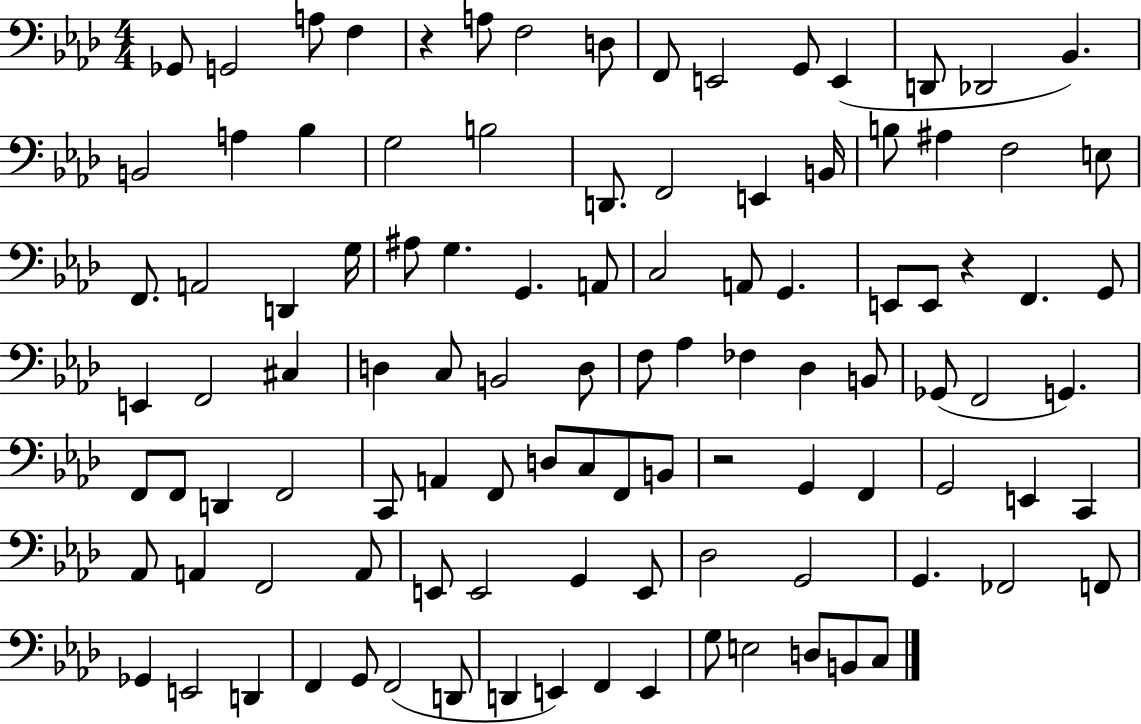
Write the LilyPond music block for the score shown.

{
  \clef bass
  \numericTimeSignature
  \time 4/4
  \key aes \major
  ges,8 g,2 a8 f4 | r4 a8 f2 d8 | f,8 e,2 g,8 e,4( | d,8 des,2 bes,4.) | \break b,2 a4 bes4 | g2 b2 | d,8. f,2 e,4 b,16 | b8 ais4 f2 e8 | \break f,8. a,2 d,4 g16 | ais8 g4. g,4. a,8 | c2 a,8 g,4. | e,8 e,8 r4 f,4. g,8 | \break e,4 f,2 cis4 | d4 c8 b,2 d8 | f8 aes4 fes4 des4 b,8 | ges,8( f,2 g,4.) | \break f,8 f,8 d,4 f,2 | c,8 a,4 f,8 d8 c8 f,8 b,8 | r2 g,4 f,4 | g,2 e,4 c,4 | \break aes,8 a,4 f,2 a,8 | e,8 e,2 g,4 e,8 | des2 g,2 | g,4. fes,2 f,8 | \break ges,4 e,2 d,4 | f,4 g,8 f,2( d,8 | d,4 e,4) f,4 e,4 | g8 e2 d8 b,8 c8 | \break \bar "|."
}